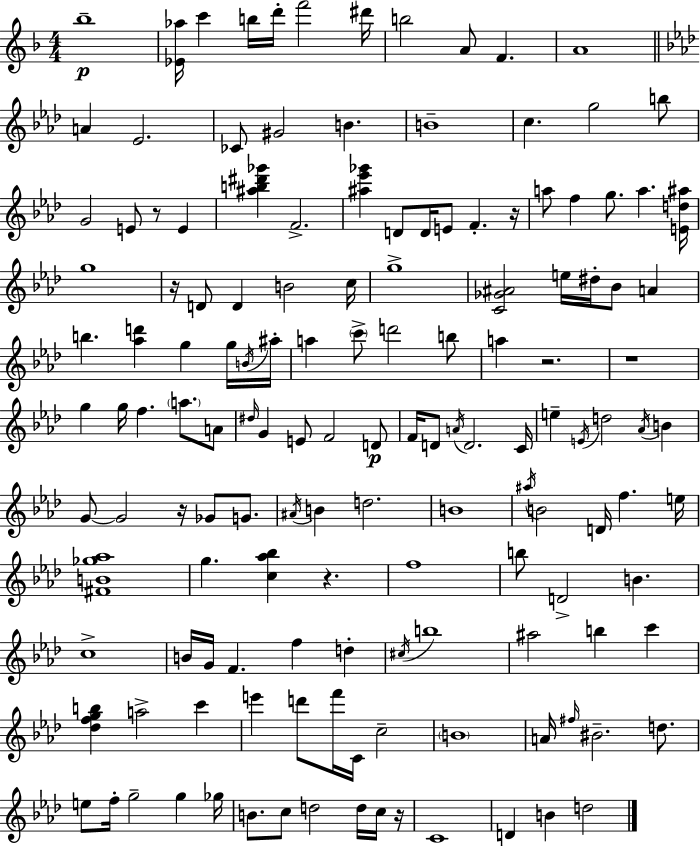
X:1
T:
M:4/4
L:1/8
K:Dm
!p!!tenuto!b8 | [_E_a]/2 c'2 =b/2 .d'/2 f'4 ^d'/2 | =b4 A F3 | A8 ||
K:Fm
=A2 E6 | _C ^G4 =B3 | !tenuto!=B8 | c3 g4 =b |
G4 =E z =E2 | [^a=b^d'_g']2 !accent!F6 | [^ae'_g']2 =D =D/2 =E .F3 z/2 | =a f2 g3/2 =a3 [=E=d^a]/2 |
g8 | z/2 =D =D2 =B4 c/2 | !accent!g8 | [C_G^A]4 =e/2 .^d/2 B =A2 |
=b3 [a=d']2 g2 g/2 {/=B/2} .^a/2 | =a2 !accent!c' =d'4 =b | =a2 z6 | z8 |
g2 g/2 f3 =a3/2 =A | {^d/2} G2 =E F4 !p!=D | F/2 =D {/=A/2} =D6 C/2 | !tenuto!=e2 {/=E/2} =d4 {/A/2} =B2 |
G- G4 z/2 _G =G3/2 | {/^A/2} =B2 =d6 | =B8 | {/^a/2} =B4 =D/2 f3 =e/2 |
[^F=B_ga]8 | g3 [cab]2 z3 | f8 | =b !accent!=D4 =B3 |
!accent!c8 | =B/2 G/2 F3 f2 .=d2 | {/^c/2} =b8 | ^a4 =b2 c'2 |
[dfg=b]2 !accent!=a4 c'2 | =e'2 =d' f'/2 C/2 !tenuto!c4 | =B8 | =A/2 {^f/2} !tenuto!^B6 =d3/2 |
=e .f/2 !tenuto!g4 g2 _g/2 | =B3/2 c =d4 =d/2 c/2 z/2 | C8 | =D2 =B2 =d4 |]